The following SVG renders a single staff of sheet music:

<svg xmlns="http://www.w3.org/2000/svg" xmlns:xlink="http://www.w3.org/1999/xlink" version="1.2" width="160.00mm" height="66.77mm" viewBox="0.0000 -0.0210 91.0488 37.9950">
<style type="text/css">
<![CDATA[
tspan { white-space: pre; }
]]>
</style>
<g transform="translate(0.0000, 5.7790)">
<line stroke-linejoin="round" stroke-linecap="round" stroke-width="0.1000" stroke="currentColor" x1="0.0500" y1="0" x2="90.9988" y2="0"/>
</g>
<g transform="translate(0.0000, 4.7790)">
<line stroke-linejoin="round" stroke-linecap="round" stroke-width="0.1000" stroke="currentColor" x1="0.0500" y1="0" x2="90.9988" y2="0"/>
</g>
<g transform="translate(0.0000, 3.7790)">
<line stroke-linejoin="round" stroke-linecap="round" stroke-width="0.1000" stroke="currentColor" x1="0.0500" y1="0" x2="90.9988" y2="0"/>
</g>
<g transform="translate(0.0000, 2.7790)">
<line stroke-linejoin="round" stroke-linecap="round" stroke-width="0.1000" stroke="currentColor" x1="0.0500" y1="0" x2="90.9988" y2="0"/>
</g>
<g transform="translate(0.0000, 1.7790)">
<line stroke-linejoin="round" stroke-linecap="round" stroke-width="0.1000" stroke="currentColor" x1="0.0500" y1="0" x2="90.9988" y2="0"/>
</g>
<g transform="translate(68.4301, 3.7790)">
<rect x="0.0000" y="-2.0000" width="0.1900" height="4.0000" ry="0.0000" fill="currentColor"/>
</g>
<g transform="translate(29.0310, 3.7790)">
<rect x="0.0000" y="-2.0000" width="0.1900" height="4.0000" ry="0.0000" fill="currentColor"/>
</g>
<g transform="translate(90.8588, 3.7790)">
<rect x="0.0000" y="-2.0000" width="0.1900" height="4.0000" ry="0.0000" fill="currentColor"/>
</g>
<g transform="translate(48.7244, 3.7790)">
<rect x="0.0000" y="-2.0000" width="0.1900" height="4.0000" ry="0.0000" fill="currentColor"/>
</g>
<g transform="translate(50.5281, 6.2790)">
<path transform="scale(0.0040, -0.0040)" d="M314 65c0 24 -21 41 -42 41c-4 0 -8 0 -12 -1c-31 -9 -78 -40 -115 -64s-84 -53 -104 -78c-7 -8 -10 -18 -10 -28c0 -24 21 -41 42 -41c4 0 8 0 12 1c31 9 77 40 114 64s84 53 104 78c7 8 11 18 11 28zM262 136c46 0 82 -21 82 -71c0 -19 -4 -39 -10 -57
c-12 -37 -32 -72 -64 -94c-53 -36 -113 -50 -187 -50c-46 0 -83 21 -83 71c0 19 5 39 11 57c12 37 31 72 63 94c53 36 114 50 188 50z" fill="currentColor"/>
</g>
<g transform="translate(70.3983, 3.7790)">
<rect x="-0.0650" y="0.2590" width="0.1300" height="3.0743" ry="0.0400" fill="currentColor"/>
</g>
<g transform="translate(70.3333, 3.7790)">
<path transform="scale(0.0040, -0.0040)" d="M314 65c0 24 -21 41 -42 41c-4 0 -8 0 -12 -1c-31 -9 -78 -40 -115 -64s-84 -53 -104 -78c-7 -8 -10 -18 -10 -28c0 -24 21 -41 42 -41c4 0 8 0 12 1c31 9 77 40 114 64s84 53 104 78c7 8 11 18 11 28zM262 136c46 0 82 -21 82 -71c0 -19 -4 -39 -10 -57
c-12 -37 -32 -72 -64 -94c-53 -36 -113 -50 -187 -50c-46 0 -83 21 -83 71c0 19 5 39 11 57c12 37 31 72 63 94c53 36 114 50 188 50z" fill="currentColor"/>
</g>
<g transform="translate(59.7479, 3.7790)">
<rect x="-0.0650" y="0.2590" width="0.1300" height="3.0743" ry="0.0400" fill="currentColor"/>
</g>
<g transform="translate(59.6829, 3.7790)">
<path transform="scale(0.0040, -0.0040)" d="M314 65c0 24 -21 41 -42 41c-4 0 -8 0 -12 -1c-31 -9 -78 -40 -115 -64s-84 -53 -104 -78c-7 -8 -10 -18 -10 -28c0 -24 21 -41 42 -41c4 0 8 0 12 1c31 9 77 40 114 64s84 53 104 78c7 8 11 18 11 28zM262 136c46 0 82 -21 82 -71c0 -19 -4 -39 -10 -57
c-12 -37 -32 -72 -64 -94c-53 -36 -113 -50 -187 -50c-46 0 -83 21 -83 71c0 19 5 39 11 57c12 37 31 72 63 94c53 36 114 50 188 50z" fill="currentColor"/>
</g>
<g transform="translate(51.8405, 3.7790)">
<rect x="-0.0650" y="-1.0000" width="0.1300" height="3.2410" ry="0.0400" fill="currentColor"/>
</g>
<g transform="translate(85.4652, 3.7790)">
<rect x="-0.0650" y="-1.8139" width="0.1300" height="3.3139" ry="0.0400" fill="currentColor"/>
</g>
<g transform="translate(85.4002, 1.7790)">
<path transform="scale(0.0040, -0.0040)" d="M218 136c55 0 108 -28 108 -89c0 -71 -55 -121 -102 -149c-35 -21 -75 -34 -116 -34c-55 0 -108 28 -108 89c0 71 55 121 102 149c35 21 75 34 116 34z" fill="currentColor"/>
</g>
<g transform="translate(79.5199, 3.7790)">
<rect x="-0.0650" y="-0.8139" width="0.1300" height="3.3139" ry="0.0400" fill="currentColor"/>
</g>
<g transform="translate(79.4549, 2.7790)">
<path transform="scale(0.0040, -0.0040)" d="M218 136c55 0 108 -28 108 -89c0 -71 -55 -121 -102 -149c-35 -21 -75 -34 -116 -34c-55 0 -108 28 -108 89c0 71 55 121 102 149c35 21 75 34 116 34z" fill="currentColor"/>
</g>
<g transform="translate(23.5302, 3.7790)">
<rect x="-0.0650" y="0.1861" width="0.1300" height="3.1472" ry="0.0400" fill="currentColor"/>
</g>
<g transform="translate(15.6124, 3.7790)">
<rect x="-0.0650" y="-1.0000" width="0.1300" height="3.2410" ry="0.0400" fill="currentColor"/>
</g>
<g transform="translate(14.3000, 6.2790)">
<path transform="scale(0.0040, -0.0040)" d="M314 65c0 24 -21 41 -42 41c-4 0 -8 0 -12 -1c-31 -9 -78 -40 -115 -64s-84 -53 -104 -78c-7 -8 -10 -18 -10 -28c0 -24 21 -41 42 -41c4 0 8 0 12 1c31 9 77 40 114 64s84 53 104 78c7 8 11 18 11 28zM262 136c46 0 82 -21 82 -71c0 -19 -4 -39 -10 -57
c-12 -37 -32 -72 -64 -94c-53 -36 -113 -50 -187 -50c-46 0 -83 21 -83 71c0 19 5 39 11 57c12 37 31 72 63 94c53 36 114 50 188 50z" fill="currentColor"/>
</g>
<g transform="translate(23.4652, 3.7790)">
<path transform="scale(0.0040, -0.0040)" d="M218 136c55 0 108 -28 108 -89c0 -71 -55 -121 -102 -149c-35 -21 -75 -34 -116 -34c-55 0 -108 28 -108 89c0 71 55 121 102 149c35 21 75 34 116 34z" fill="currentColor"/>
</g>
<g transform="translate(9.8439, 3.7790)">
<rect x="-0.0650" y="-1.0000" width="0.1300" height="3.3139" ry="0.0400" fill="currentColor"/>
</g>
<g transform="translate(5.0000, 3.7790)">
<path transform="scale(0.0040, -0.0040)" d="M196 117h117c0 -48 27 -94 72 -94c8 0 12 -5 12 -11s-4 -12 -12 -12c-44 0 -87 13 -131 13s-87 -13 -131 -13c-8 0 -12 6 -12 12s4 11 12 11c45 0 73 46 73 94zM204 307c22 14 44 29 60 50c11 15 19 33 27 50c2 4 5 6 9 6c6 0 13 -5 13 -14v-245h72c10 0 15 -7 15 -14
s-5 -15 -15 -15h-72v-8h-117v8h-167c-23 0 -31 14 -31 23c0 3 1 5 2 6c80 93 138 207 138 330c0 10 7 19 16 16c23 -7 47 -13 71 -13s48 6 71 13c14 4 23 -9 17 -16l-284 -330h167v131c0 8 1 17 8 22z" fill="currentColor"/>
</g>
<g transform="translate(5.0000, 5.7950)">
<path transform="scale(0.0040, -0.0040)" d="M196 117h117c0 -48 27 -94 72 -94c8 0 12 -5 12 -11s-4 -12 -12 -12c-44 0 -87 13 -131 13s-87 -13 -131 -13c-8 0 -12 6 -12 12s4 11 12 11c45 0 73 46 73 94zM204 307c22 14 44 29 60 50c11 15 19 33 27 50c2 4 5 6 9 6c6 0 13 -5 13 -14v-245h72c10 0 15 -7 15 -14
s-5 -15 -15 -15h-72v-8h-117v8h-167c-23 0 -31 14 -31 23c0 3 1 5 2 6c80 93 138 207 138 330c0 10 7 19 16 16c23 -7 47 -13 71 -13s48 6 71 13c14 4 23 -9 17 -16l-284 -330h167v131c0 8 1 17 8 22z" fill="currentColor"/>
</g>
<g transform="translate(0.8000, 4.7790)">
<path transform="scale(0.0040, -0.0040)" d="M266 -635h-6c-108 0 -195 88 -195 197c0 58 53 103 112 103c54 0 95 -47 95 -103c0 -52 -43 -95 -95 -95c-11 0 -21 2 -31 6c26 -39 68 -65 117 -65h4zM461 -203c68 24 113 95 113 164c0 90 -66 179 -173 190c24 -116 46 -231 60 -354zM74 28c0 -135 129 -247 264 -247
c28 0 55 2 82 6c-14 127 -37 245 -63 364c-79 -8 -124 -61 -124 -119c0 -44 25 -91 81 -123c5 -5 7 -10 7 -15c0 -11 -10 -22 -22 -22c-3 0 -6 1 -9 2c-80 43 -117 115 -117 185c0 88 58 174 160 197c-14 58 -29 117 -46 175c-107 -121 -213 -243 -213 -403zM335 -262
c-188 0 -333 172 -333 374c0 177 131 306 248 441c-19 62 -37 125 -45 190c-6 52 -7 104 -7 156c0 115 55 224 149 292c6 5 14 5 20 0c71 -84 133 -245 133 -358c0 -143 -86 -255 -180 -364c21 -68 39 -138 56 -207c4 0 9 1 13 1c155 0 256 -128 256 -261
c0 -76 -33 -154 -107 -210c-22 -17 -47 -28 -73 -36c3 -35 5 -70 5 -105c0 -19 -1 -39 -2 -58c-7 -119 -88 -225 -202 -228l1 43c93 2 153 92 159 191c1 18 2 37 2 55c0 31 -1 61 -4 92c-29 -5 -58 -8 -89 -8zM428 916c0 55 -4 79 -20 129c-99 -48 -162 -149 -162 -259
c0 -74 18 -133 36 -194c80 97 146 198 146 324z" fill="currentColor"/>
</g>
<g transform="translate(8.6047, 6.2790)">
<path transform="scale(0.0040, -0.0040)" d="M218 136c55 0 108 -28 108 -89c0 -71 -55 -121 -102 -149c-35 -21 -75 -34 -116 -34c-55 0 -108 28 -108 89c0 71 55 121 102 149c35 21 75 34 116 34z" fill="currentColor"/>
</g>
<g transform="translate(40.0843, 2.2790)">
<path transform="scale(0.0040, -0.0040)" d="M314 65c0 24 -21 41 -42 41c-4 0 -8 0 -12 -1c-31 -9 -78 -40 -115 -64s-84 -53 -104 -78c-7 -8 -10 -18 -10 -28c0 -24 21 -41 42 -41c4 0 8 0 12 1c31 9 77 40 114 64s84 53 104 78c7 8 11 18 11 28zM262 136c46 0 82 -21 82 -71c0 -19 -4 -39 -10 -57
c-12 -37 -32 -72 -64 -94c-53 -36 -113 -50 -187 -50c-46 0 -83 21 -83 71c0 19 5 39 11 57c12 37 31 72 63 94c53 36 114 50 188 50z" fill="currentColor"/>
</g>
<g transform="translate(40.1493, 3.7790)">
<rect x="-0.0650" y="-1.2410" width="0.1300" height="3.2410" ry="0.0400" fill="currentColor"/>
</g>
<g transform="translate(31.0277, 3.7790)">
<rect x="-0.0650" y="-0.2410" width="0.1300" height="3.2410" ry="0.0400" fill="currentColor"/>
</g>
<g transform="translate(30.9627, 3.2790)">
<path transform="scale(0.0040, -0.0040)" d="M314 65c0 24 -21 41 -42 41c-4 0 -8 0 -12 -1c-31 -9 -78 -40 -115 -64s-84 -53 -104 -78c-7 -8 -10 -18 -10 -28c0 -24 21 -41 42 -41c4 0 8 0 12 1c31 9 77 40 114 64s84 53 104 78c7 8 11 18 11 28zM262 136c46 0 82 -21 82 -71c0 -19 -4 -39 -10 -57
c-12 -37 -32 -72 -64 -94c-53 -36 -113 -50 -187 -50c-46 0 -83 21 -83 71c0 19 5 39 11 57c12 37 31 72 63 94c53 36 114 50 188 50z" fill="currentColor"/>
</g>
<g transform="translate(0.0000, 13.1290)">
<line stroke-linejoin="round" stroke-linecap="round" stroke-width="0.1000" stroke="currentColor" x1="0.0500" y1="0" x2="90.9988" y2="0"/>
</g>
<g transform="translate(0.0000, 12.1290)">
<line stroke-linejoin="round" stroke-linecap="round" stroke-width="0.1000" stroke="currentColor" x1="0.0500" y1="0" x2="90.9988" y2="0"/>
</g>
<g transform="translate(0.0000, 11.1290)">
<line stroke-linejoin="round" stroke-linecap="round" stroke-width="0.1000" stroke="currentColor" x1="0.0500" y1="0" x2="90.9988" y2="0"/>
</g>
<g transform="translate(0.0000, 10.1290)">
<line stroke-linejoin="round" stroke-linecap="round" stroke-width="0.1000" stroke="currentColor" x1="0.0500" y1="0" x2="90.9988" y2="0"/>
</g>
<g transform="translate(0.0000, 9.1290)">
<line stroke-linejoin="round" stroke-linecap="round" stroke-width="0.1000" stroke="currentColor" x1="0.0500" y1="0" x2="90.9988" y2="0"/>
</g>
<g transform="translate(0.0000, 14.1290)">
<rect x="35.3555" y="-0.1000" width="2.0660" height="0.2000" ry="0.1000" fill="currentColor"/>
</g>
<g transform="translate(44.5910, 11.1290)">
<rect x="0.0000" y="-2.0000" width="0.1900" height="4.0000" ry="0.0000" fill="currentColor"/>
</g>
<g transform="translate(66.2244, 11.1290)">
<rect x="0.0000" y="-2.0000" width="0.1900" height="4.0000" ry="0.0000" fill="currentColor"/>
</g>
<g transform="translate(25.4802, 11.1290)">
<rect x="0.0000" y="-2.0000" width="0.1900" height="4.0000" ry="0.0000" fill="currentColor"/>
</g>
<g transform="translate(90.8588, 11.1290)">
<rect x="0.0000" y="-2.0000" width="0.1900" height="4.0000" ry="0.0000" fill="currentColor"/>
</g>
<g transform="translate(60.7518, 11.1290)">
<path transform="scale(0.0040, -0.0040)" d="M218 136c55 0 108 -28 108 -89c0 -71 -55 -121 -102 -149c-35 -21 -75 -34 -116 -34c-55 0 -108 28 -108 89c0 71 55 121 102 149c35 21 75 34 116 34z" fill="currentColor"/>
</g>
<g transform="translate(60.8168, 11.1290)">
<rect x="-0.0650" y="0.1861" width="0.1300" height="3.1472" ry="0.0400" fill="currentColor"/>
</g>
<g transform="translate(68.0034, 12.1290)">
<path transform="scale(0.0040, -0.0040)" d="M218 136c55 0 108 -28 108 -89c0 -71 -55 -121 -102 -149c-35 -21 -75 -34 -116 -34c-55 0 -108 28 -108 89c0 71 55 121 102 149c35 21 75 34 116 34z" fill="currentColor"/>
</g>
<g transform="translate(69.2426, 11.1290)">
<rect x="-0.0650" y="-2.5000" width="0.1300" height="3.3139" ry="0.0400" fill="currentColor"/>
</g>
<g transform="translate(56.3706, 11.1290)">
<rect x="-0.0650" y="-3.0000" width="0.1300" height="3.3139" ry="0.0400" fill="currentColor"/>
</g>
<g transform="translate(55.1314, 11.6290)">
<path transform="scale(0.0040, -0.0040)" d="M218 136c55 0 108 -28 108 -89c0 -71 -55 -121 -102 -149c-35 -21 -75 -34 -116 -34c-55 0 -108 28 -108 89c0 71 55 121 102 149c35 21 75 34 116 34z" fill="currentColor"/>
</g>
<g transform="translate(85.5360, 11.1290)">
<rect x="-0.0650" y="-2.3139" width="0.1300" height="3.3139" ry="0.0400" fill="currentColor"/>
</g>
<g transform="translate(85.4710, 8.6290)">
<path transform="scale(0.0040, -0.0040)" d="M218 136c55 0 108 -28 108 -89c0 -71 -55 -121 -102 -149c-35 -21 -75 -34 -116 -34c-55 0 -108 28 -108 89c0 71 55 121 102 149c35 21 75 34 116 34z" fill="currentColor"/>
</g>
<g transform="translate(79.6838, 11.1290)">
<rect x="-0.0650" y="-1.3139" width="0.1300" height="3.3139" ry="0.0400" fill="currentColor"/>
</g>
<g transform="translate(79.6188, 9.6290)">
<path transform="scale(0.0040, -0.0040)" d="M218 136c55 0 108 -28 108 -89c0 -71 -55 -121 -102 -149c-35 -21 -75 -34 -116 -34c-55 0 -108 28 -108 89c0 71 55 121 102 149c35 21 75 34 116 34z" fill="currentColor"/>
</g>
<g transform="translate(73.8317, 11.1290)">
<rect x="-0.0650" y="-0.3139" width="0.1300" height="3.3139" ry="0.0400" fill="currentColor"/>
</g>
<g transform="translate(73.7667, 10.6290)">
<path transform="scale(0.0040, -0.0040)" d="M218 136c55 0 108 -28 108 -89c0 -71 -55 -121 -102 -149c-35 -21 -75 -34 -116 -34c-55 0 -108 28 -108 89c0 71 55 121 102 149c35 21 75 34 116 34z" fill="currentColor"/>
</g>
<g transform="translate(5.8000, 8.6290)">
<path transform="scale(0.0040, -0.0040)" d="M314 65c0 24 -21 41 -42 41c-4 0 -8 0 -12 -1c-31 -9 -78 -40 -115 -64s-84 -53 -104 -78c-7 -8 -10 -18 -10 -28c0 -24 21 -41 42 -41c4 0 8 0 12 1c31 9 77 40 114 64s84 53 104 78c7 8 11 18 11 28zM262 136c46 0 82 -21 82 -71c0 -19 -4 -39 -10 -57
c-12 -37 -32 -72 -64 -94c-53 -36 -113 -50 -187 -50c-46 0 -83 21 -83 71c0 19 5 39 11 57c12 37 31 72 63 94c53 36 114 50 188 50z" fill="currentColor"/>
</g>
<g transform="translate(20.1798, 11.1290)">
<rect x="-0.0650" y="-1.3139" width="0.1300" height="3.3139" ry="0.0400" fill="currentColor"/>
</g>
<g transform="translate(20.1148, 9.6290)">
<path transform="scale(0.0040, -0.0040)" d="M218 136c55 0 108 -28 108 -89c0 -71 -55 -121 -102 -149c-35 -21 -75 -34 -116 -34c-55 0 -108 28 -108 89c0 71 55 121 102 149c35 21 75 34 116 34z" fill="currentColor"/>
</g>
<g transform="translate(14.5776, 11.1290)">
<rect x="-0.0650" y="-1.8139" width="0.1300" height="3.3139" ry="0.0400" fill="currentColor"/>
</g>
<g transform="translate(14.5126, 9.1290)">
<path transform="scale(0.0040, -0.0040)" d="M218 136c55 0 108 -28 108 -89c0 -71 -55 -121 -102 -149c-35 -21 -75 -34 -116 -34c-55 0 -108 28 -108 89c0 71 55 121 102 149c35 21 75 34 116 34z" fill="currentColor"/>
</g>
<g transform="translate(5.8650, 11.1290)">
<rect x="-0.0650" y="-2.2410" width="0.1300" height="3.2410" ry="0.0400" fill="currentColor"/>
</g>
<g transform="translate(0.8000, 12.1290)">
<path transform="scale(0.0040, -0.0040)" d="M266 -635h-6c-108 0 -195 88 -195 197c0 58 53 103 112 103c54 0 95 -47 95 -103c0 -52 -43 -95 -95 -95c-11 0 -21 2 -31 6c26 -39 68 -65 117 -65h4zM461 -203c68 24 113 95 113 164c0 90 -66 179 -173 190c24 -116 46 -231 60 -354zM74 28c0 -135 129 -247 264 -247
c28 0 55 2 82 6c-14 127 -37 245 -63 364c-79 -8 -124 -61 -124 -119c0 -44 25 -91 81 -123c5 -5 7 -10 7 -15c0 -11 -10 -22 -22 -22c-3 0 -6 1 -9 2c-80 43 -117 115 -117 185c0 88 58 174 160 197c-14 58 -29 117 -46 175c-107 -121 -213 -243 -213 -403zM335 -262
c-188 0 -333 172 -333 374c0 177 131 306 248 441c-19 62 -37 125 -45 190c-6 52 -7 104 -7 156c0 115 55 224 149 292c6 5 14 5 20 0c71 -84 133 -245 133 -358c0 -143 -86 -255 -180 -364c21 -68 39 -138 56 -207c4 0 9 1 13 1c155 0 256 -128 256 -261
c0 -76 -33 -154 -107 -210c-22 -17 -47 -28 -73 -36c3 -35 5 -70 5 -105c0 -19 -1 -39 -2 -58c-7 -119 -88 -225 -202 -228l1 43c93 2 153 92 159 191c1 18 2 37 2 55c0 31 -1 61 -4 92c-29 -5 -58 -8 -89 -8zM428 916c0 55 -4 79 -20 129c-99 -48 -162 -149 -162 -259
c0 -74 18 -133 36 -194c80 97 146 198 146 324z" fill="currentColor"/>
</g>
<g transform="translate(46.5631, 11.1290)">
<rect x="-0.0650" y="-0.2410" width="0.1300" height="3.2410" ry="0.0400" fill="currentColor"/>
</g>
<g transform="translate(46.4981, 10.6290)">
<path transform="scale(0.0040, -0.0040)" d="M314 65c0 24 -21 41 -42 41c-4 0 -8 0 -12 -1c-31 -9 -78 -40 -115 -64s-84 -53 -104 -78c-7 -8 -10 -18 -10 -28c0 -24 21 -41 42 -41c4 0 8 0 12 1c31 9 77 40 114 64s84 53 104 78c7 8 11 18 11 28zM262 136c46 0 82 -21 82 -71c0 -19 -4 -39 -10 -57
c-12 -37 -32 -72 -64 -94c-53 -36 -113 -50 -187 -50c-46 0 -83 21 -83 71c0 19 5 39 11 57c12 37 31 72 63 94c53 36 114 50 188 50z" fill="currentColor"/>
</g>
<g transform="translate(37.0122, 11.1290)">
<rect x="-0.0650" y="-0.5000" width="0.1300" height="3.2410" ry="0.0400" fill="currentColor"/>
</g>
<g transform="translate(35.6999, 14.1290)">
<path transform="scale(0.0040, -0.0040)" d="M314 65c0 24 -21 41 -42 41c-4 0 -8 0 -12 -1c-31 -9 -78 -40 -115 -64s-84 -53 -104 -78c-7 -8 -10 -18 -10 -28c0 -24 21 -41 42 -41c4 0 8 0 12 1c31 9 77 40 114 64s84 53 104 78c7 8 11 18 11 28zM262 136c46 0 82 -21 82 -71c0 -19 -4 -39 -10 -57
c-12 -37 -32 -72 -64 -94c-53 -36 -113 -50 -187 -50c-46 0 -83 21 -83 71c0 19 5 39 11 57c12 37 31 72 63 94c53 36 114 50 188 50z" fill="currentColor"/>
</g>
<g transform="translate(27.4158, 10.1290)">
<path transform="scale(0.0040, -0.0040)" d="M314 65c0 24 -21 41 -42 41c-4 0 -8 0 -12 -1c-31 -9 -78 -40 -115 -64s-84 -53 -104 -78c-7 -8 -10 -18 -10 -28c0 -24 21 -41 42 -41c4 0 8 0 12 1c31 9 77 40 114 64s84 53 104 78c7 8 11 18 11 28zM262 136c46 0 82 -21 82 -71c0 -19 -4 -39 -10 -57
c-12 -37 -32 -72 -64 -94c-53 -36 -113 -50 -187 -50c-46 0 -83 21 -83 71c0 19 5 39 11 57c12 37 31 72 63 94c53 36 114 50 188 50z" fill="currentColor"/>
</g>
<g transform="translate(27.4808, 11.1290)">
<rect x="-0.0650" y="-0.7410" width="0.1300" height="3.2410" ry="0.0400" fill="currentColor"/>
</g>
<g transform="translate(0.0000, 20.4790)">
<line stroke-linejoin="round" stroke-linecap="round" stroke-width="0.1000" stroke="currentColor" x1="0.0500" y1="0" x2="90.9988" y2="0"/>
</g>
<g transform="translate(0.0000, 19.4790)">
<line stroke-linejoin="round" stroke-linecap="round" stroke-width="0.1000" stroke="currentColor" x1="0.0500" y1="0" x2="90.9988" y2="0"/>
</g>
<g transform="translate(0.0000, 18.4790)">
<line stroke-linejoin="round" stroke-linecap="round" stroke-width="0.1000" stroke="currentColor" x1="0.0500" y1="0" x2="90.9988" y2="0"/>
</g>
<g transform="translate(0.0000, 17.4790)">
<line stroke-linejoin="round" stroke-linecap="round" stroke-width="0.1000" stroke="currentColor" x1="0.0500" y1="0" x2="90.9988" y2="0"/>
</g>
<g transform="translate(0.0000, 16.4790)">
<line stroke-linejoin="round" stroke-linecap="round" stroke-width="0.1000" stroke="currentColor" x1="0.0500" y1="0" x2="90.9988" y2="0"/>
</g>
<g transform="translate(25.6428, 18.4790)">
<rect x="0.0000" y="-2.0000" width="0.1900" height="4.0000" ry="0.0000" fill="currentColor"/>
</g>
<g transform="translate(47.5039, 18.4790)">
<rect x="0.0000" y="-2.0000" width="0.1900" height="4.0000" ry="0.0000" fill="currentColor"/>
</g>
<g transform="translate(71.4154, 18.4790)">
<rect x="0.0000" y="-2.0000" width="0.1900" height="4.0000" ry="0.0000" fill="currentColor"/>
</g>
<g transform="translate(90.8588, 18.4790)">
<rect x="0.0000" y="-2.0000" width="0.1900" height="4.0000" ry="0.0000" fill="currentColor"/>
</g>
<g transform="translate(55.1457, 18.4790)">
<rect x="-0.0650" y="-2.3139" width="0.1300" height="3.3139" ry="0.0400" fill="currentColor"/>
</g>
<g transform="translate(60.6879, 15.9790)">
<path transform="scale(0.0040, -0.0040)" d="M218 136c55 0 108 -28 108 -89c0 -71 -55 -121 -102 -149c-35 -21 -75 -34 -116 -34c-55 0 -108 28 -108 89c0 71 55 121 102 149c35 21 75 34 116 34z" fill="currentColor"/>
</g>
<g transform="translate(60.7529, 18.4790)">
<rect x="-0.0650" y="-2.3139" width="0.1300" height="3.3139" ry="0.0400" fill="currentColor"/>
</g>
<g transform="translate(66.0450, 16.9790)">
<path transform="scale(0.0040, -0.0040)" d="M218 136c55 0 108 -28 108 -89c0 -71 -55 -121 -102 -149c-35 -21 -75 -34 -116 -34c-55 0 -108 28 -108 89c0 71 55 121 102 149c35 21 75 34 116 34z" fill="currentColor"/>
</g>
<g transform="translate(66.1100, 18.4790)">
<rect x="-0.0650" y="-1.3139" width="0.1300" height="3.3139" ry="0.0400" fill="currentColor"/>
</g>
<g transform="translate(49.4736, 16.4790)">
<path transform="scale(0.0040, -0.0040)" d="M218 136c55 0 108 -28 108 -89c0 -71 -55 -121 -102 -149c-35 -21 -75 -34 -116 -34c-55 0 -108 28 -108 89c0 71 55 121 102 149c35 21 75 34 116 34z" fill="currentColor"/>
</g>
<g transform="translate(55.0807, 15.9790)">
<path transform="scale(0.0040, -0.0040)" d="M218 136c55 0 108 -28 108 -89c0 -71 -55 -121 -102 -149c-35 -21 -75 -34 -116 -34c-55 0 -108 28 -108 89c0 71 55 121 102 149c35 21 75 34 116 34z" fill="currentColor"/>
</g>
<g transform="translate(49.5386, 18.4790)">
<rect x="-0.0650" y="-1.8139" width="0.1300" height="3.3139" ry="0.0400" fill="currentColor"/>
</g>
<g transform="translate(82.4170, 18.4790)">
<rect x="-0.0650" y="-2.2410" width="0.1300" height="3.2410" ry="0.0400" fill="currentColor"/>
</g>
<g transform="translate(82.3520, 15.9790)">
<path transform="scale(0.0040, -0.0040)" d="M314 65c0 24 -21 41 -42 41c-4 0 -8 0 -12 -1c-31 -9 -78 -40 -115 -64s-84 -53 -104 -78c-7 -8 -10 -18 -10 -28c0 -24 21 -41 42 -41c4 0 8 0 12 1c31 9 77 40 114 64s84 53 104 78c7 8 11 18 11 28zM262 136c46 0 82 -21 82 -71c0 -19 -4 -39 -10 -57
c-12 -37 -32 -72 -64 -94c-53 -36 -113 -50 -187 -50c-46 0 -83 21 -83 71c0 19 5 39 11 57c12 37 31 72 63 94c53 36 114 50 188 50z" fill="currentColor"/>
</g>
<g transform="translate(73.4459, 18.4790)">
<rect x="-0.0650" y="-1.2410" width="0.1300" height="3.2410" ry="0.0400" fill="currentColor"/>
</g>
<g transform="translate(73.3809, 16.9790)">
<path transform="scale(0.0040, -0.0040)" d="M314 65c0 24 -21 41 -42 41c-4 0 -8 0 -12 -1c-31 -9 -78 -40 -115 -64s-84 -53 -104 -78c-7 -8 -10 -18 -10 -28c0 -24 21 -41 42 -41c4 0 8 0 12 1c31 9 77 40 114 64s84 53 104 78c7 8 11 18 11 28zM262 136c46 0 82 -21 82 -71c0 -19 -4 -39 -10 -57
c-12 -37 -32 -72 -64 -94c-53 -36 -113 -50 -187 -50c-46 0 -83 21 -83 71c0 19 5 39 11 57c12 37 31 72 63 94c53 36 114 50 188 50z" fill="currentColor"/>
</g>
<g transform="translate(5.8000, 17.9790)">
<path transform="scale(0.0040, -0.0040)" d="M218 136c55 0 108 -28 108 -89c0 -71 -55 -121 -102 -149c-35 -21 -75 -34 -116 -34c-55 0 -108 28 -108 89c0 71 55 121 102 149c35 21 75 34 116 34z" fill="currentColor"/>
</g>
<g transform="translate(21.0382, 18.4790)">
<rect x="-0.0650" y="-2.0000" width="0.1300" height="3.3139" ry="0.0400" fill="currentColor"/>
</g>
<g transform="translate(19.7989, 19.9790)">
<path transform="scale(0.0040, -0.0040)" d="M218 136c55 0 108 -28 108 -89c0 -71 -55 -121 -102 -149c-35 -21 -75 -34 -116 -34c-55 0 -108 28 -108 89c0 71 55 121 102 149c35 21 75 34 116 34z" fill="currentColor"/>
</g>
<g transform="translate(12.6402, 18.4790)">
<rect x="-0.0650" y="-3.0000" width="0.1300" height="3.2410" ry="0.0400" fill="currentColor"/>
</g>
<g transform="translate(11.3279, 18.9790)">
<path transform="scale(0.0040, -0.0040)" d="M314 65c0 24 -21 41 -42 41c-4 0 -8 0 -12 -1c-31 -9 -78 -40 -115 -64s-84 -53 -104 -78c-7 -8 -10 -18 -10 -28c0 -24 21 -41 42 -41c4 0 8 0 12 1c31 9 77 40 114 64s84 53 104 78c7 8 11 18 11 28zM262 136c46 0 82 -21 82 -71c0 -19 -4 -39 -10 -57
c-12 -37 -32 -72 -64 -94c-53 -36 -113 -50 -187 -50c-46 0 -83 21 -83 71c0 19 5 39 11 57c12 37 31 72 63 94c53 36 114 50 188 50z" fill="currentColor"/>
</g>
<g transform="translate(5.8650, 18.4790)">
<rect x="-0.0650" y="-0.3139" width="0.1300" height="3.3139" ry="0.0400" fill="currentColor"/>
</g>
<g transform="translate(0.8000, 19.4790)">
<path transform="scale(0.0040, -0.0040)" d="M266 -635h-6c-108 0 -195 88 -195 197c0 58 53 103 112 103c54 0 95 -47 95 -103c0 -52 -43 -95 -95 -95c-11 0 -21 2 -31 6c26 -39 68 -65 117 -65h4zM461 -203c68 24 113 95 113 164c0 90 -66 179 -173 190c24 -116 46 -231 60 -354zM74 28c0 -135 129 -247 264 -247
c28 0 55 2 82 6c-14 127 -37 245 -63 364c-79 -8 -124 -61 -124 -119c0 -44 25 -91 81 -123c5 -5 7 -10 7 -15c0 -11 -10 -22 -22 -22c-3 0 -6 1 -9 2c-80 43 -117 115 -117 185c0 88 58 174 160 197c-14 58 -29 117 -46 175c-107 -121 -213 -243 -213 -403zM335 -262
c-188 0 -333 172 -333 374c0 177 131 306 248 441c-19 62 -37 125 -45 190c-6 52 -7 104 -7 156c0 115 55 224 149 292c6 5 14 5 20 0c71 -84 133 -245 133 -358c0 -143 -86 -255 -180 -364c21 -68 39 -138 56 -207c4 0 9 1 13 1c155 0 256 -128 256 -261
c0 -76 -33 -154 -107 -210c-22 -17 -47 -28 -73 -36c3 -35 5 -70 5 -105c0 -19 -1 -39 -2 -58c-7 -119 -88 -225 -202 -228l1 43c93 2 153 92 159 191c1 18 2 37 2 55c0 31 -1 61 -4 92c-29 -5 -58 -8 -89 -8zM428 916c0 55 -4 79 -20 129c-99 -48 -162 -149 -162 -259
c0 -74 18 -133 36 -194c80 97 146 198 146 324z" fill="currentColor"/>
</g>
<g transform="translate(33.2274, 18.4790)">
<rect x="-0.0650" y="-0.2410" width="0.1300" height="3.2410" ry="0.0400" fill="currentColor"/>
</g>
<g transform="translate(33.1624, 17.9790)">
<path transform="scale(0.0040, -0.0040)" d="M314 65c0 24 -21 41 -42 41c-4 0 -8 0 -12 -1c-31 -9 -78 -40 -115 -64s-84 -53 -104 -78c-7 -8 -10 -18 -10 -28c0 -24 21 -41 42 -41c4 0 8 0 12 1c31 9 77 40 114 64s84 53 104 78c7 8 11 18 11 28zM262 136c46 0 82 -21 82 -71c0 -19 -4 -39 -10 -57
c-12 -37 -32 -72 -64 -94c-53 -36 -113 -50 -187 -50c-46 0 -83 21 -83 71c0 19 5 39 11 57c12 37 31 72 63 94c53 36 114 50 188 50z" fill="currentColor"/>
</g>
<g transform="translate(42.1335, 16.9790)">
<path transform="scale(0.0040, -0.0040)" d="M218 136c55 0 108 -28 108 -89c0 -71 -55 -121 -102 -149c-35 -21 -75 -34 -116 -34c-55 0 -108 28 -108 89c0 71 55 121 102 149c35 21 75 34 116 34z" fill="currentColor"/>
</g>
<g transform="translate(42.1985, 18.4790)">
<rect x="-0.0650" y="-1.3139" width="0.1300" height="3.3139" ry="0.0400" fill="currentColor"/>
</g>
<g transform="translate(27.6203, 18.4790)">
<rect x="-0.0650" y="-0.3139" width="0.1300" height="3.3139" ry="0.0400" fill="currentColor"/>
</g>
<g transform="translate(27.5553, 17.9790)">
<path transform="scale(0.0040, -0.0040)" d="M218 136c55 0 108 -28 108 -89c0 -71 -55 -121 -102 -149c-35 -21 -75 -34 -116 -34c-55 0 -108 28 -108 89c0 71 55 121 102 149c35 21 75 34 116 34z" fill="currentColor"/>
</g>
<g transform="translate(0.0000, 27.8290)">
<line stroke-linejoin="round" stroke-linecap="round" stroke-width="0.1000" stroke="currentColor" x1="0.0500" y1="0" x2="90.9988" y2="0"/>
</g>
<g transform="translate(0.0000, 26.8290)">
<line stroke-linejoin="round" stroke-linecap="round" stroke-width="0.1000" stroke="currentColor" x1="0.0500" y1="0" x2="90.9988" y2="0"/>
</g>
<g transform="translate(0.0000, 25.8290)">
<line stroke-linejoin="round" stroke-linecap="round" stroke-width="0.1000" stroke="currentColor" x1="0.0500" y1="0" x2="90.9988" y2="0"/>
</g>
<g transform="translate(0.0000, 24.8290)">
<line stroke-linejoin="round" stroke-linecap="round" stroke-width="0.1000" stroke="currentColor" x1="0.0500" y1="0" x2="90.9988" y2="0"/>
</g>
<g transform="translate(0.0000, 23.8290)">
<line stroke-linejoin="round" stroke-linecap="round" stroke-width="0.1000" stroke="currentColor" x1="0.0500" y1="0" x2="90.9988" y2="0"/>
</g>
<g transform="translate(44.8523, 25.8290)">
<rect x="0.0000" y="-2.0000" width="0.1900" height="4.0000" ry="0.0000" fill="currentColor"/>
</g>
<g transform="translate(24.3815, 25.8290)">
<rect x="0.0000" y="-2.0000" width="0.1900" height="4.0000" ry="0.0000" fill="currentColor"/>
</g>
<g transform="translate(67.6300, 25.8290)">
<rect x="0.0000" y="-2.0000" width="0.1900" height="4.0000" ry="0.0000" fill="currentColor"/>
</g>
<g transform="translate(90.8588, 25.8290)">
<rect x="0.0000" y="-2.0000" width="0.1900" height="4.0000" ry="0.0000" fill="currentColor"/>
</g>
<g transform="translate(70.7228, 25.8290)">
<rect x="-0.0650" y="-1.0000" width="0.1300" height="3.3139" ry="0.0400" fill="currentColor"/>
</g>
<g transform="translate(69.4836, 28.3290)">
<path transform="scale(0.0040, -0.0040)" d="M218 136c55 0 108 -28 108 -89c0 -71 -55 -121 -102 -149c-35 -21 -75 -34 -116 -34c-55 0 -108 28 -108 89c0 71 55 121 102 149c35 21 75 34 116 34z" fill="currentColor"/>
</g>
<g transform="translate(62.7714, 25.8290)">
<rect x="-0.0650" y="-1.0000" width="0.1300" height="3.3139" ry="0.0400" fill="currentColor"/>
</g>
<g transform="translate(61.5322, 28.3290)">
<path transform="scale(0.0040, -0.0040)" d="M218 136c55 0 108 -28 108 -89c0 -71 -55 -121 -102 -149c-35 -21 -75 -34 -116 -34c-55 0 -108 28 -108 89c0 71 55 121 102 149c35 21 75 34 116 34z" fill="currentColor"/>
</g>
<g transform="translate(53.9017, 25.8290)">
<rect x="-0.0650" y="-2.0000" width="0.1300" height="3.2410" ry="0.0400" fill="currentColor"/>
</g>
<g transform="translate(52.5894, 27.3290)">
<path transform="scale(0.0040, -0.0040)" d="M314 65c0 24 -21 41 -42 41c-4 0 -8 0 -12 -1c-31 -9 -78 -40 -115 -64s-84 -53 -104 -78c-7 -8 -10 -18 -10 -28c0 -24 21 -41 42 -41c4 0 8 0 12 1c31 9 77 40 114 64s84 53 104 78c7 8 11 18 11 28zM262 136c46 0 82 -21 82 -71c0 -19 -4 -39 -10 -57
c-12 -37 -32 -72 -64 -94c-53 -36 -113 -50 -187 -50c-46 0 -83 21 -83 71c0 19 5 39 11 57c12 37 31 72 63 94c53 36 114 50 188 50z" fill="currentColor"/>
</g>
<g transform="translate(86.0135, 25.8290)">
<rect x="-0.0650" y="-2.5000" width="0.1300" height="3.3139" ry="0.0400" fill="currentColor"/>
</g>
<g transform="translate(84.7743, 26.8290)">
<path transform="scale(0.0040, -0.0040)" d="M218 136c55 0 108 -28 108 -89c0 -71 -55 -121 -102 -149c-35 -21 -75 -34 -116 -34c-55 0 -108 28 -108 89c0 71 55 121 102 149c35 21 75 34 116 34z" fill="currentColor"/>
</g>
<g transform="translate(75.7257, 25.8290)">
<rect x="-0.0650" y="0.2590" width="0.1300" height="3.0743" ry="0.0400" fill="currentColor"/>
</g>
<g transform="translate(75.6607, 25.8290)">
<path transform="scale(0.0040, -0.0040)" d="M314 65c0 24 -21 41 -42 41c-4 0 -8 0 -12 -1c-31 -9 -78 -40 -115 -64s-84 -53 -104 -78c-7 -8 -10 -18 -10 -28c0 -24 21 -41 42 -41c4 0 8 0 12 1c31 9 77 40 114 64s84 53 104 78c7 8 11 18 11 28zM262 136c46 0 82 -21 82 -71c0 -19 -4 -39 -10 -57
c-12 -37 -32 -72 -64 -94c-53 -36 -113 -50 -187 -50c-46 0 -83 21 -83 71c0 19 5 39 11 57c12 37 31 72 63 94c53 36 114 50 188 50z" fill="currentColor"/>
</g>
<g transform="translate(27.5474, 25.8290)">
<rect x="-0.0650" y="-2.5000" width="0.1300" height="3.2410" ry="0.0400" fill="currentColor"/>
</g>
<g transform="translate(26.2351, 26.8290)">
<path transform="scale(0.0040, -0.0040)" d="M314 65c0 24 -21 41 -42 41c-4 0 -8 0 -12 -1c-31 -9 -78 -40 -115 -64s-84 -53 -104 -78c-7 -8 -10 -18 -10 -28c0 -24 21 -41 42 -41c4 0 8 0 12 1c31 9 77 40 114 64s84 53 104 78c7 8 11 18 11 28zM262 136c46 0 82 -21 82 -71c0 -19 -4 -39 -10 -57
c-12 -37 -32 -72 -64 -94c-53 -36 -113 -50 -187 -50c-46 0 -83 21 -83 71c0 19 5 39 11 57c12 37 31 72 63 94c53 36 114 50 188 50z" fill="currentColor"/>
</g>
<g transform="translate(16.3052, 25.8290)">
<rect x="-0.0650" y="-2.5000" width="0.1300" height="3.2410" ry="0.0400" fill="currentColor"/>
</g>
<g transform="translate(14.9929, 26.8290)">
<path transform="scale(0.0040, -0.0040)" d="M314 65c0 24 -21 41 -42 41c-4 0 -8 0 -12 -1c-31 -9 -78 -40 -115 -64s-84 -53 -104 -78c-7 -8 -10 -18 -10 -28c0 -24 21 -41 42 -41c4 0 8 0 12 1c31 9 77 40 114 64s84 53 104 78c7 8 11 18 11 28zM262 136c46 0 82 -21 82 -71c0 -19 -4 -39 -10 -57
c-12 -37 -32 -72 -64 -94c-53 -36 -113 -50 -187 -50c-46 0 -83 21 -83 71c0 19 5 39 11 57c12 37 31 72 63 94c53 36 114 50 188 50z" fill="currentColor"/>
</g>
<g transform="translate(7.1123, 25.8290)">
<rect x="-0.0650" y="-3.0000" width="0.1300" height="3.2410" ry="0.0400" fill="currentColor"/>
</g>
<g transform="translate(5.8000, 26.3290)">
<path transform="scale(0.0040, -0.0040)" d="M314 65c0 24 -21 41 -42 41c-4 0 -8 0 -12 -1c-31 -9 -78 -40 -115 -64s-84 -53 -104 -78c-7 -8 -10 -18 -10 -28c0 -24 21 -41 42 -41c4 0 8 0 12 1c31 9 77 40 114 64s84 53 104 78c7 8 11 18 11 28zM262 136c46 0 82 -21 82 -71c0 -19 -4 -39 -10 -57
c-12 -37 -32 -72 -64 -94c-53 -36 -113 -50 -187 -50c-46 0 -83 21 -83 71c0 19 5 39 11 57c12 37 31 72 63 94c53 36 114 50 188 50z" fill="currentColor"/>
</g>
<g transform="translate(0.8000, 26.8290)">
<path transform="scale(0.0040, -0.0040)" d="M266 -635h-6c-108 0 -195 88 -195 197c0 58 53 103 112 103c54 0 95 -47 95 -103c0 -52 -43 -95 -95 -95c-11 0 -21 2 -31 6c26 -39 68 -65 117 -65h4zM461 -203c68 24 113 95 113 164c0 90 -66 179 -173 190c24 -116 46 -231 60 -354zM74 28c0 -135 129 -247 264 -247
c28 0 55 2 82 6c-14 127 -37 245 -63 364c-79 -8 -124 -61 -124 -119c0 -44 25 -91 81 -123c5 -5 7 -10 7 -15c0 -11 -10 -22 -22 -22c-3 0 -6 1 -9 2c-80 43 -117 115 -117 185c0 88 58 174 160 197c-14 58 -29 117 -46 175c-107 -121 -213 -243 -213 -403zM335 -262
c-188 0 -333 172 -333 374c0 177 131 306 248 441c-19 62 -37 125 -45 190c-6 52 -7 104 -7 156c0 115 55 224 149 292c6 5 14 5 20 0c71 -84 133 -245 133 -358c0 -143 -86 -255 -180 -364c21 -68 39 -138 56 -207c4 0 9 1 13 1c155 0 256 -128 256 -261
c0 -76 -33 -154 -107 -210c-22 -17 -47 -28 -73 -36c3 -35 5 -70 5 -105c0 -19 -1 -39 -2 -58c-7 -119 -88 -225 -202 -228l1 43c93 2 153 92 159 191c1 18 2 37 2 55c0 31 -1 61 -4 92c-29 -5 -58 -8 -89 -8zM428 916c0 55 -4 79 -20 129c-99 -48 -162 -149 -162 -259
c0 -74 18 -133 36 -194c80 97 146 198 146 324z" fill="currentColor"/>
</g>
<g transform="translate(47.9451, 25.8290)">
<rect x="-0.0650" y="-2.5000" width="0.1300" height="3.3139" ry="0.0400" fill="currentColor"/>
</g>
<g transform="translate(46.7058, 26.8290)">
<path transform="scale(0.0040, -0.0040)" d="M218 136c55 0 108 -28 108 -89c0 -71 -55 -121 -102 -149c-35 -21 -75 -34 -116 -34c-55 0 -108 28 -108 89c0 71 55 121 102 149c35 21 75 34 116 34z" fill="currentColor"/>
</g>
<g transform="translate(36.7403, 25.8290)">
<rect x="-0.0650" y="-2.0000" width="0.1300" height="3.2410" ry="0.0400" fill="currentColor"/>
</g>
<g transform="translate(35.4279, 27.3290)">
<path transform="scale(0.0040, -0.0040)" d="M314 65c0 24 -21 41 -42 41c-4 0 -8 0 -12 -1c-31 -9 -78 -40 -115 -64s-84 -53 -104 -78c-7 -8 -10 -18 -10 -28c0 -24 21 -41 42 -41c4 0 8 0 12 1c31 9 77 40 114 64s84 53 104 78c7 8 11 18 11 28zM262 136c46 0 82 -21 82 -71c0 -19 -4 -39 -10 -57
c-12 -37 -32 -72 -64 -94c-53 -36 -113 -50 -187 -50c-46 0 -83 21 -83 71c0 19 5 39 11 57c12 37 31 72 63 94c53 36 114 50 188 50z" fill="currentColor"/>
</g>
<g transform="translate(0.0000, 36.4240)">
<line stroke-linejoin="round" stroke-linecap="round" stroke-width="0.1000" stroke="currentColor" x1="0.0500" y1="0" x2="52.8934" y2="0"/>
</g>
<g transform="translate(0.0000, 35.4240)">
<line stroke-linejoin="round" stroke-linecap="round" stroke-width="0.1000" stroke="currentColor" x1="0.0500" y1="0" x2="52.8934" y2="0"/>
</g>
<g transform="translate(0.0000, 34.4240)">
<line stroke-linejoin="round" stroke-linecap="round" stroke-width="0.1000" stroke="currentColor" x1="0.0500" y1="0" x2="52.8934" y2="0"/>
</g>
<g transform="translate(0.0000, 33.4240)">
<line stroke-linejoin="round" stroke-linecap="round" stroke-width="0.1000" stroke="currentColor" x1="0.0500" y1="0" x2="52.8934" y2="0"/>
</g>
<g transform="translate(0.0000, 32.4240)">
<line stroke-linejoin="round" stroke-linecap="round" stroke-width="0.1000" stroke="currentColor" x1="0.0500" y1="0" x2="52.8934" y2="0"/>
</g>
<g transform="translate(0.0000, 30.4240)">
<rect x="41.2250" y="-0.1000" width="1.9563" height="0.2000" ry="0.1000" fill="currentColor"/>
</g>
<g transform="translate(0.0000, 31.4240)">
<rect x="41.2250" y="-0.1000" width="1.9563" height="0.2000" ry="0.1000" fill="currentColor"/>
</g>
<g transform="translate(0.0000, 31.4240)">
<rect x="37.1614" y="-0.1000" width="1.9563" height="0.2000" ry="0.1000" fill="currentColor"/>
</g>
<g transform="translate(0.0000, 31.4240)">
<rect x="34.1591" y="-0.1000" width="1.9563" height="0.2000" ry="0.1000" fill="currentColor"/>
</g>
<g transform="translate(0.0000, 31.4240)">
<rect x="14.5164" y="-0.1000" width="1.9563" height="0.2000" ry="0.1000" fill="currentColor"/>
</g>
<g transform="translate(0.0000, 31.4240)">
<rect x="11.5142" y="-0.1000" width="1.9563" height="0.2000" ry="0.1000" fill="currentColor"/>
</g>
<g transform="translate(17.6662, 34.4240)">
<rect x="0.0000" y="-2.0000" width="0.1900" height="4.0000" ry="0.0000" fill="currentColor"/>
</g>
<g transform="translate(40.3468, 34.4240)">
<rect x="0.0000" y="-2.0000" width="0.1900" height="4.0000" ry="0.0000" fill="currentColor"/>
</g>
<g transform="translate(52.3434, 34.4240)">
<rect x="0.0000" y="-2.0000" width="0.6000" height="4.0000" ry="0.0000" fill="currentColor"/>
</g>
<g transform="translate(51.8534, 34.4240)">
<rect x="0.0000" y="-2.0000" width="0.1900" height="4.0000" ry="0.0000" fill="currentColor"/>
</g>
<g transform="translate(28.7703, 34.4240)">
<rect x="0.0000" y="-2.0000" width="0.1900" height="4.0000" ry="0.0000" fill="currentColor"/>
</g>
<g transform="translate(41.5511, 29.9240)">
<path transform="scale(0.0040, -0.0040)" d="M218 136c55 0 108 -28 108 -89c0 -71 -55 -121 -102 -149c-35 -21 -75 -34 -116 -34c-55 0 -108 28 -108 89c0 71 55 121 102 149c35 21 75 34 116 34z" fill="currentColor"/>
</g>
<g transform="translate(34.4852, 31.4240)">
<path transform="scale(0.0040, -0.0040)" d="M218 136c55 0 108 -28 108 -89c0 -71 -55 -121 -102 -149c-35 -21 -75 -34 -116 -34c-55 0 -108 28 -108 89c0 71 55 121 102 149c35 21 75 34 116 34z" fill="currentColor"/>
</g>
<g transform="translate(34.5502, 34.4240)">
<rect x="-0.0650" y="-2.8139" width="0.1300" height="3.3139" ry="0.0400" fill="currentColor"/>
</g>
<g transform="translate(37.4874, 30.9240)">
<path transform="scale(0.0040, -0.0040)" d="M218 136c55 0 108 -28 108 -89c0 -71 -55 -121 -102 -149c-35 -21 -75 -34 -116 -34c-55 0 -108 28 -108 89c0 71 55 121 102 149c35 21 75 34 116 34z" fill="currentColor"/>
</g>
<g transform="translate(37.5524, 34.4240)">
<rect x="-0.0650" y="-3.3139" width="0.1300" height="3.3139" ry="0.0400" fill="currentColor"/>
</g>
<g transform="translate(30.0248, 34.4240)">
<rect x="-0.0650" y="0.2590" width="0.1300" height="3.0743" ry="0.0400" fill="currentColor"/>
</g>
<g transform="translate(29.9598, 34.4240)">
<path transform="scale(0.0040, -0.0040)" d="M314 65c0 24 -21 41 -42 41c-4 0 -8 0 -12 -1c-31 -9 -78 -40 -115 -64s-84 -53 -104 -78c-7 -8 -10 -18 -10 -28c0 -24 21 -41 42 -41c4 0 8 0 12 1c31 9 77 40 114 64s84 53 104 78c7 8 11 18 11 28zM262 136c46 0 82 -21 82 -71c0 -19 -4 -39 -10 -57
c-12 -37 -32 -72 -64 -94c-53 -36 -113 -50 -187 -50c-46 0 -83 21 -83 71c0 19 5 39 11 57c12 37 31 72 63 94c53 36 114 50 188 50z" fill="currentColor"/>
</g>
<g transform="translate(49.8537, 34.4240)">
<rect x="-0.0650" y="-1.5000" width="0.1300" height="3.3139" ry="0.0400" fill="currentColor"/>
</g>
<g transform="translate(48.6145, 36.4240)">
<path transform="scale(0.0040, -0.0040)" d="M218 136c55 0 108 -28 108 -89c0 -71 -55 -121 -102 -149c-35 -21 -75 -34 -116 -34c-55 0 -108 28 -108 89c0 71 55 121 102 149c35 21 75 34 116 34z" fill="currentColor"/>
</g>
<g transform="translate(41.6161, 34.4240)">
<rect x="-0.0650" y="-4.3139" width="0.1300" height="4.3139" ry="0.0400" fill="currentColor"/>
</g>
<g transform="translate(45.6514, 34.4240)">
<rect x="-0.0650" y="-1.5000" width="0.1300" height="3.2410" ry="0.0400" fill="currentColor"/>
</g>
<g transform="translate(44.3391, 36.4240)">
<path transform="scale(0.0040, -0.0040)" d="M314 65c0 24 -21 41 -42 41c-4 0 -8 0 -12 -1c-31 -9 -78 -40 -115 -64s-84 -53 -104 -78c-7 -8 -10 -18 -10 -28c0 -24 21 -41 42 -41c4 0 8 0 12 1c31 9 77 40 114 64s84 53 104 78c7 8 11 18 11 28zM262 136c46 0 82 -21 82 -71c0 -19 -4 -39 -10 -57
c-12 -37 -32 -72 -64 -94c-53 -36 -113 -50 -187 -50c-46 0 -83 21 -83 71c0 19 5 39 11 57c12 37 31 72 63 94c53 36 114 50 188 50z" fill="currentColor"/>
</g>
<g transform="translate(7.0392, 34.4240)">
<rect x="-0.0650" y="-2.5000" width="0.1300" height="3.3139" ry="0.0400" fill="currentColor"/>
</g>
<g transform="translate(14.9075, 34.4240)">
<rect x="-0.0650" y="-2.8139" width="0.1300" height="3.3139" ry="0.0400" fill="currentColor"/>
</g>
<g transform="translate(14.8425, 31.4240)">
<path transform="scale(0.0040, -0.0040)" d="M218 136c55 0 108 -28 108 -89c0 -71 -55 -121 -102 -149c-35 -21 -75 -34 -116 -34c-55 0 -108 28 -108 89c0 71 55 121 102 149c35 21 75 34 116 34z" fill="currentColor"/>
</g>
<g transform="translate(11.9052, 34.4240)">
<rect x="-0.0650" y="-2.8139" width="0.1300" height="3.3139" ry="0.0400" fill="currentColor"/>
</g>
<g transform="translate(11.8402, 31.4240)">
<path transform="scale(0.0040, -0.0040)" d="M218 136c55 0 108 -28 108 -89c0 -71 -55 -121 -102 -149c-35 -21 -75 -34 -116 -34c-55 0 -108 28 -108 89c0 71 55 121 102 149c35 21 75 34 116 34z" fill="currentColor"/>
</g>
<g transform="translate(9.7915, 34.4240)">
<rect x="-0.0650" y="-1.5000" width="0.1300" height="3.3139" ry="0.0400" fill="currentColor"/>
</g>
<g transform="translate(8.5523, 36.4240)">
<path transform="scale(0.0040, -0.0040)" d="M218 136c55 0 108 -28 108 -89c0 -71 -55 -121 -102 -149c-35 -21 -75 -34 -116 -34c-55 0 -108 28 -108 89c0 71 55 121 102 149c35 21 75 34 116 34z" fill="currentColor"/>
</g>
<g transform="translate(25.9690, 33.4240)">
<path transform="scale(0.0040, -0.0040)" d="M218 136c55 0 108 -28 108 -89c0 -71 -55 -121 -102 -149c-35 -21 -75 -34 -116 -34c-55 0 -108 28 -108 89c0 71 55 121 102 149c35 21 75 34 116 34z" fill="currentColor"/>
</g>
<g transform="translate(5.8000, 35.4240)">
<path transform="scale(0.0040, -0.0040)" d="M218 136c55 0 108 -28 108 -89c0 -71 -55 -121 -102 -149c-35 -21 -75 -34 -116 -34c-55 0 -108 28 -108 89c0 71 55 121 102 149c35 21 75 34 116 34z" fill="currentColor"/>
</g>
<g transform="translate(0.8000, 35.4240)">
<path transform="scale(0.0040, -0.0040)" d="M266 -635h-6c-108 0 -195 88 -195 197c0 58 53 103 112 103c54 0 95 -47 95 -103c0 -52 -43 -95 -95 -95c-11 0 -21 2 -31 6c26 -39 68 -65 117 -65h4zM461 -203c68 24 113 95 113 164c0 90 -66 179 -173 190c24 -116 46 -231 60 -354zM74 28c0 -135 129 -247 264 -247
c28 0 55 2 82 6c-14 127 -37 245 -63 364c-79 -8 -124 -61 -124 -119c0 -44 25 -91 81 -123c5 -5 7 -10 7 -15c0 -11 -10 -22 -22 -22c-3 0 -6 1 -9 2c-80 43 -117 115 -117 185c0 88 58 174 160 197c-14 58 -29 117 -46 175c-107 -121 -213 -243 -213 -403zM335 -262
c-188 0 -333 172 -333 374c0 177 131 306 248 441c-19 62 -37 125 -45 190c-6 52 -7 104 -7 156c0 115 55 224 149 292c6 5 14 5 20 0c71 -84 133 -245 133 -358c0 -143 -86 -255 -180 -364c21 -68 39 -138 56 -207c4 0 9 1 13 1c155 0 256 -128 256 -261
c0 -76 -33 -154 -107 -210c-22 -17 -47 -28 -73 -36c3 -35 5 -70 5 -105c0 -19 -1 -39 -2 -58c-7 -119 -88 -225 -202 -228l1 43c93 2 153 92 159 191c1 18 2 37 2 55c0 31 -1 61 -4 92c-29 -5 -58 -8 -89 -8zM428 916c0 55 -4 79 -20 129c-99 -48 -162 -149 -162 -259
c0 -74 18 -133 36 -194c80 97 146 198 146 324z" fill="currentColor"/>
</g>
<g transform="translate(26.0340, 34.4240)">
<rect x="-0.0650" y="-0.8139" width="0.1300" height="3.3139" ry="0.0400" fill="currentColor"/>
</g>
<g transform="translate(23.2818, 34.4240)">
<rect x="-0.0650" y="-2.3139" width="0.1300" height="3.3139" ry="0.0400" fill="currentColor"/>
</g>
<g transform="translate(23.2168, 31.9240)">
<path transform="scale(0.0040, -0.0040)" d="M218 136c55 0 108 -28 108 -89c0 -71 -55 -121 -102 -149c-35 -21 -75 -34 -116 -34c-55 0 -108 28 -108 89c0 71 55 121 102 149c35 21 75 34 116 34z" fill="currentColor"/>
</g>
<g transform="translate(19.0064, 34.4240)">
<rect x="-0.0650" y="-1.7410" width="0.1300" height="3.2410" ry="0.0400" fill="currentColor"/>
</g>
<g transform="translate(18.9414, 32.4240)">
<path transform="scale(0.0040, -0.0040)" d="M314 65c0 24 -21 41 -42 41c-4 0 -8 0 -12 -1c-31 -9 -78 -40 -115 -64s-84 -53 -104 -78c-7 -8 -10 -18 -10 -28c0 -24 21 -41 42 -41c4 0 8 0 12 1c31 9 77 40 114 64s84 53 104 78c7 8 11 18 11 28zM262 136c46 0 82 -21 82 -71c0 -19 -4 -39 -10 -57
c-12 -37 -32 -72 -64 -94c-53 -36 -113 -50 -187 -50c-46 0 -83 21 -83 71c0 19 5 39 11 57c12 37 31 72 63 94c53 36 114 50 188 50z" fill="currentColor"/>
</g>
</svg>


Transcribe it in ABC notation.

X:1
T:
M:4/4
L:1/8
K:C
D2 D4 B2 | c4 e4 | D4 B4 | B4 d2 f2 |
g4 f2 e2 | d4 C4 | c4 A2 B2 | G2 c2 e2 g2 |
c2 A4 F2 | c2 c4 e2 | f2 g2 g2 e2 | e4 g4 |
A4 G4 | G4 F4 | G2 F4 D2 | D2 B4 G2 |
G2 E2 a2 a2 | f4 g2 d2 | B4 a2 b2 | d'2 E4 E2 |]